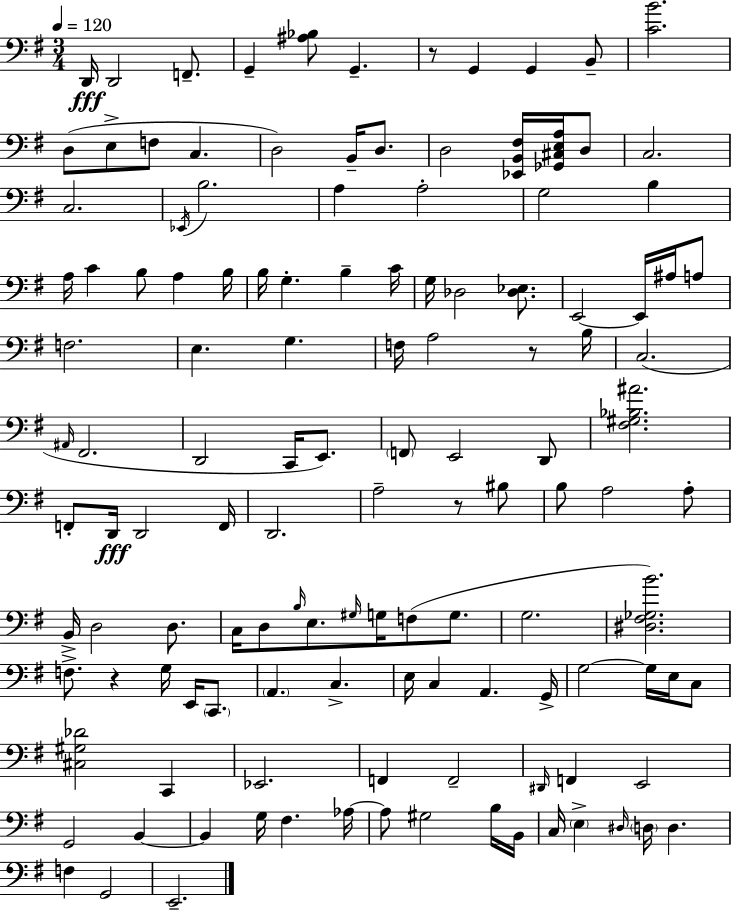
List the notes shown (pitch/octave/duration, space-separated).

D2/s D2/h F2/e. G2/q [A#3,Bb3]/e G2/q. R/e G2/q G2/q B2/e [C4,B4]/h. D3/e E3/e F3/e C3/q. D3/h B2/s D3/e. D3/h [Eb2,B2,F#3]/s [Gb2,C#3,E3,A3]/s D3/e C3/h. C3/h. {Eb2/s} B3/h. A3/q A3/h G3/h B3/q A3/s C4/q B3/e A3/q B3/s B3/s G3/q. B3/q C4/s G3/s Db3/h [Db3,Eb3]/e. E2/h E2/s A#3/s A3/e F3/h. E3/q. G3/q. F3/s A3/h R/e B3/s C3/h. {A#2/s} F#2/h. D2/h C2/s E2/e. F2/e E2/h D2/e [F#3,G#3,Bb3,A#4]/h. F2/e D2/s D2/h F2/s D2/h. A3/h R/e B#3/e B3/e A3/h A3/e B2/s D3/h D3/e. C3/s D3/e {B3/s} E3/e. {G#3/s} G3/s F3/e G3/e. G3/h. [D#3,F#3,Gb3,B4]/h. F3/e. R/q G3/s E2/s C2/e. A2/q. C3/q. E3/s C3/q A2/q. G2/s G3/h G3/s E3/s C3/e [C#3,G#3,Db4]/h C2/q Eb2/h. F2/q F2/h {D#2/s} F2/q E2/h G2/h B2/q B2/q G3/s F#3/q. Ab3/s Ab3/e G#3/h B3/s B2/s C3/s E3/q {D#3/s} D3/s D3/q. F3/q G2/h E2/h.